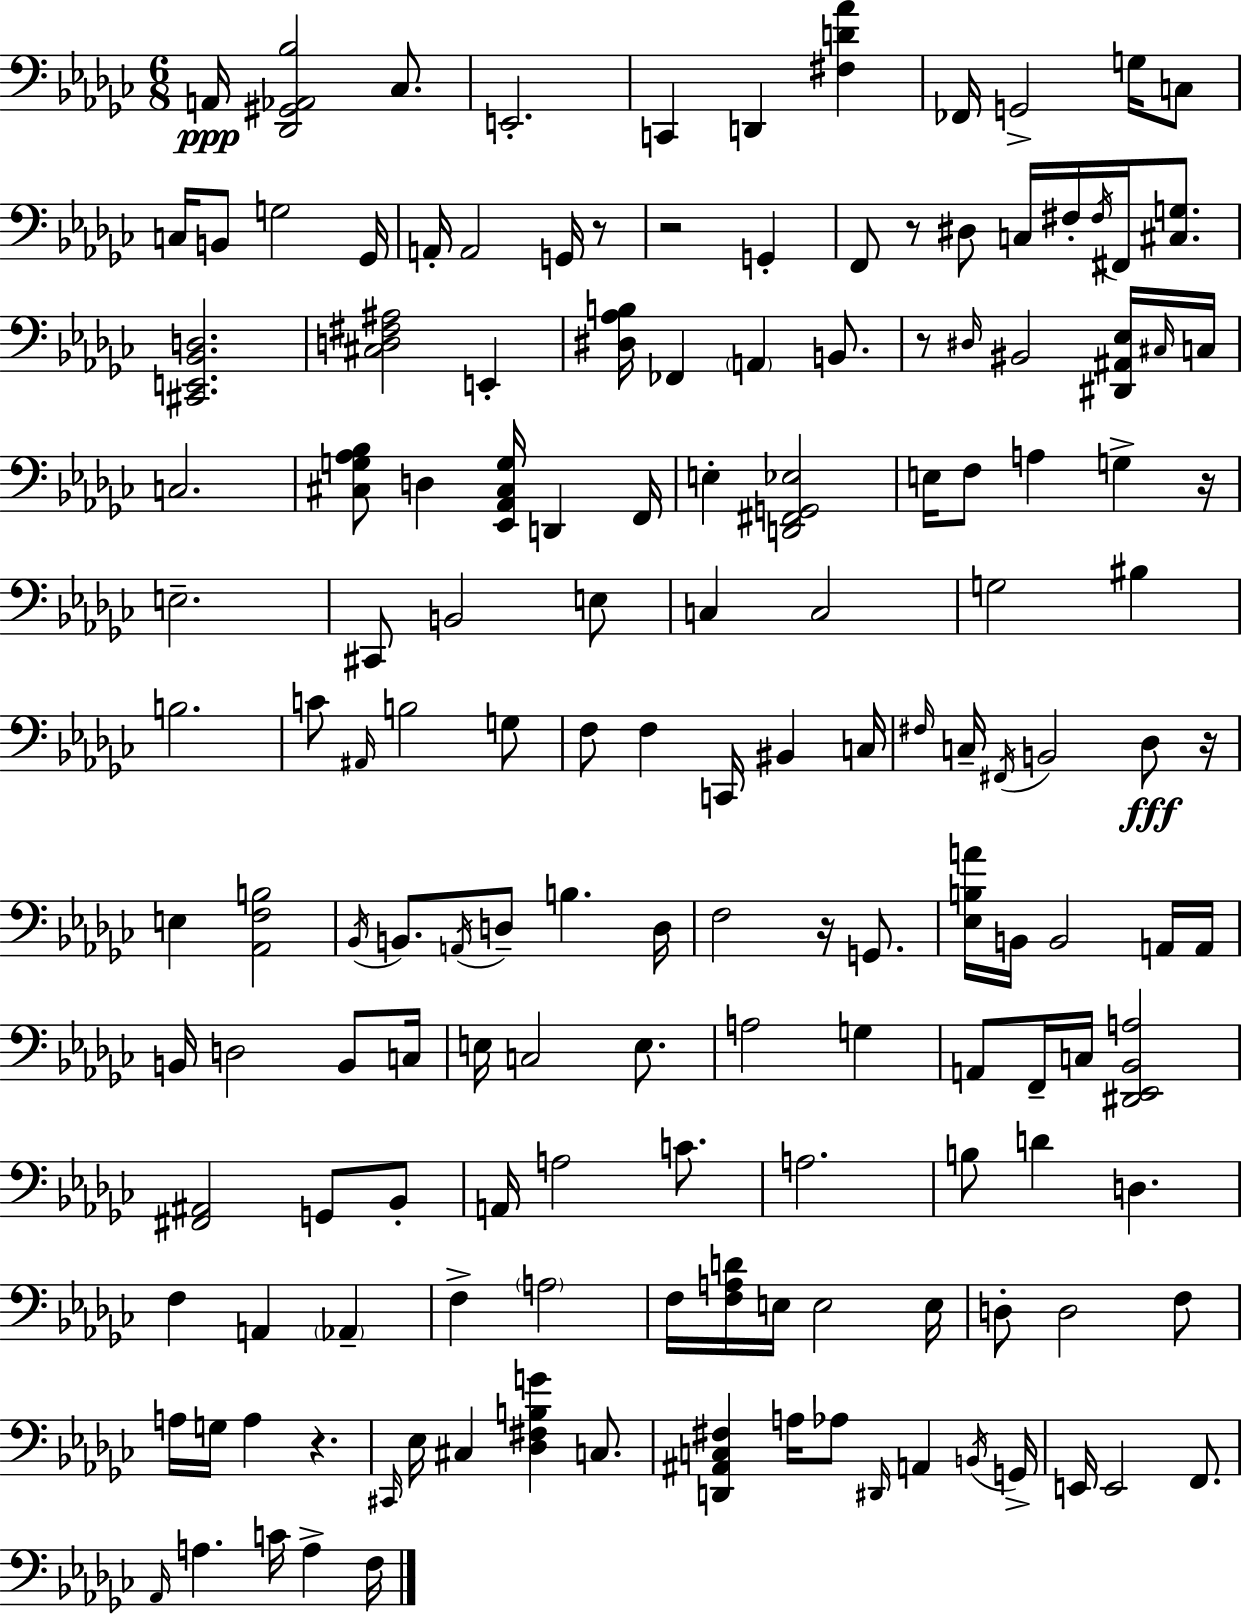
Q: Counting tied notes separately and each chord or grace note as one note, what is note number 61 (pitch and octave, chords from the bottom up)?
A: A#2